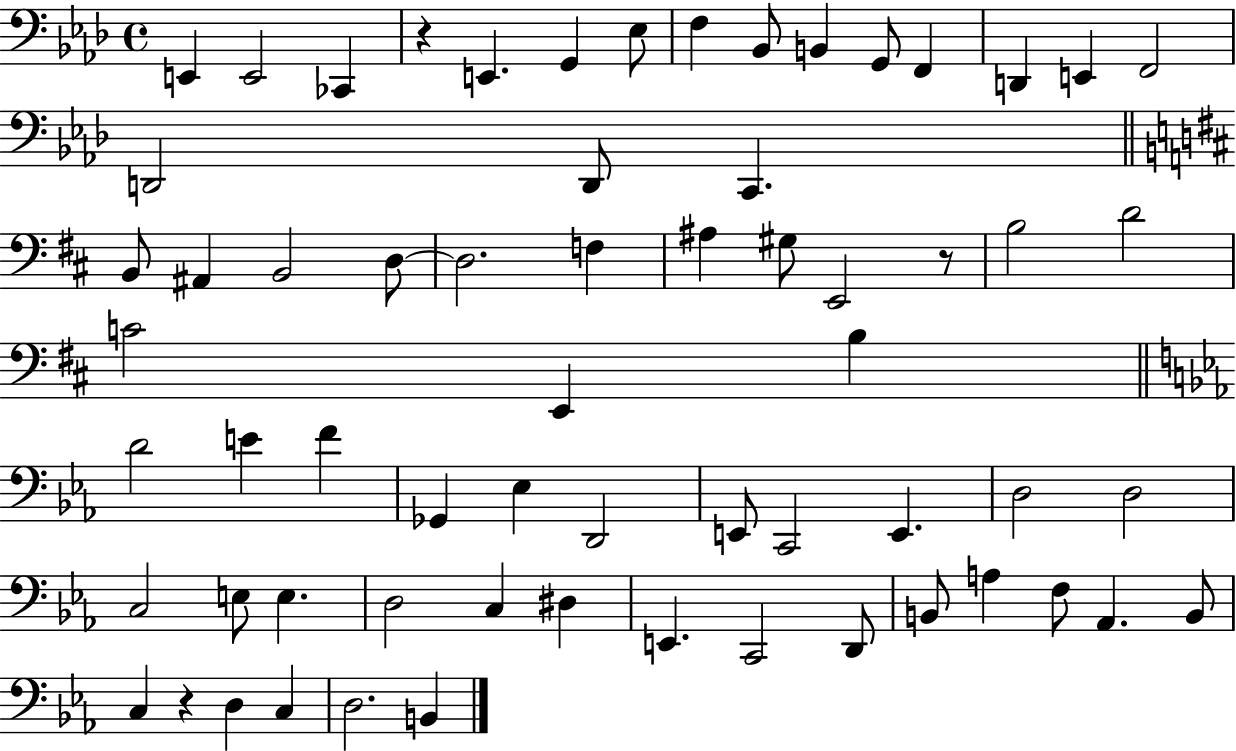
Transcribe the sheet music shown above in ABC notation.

X:1
T:
M:C
L:1/8
K:Ab clef=bass
=E,,2 =E,,4 _C,,2 | z2 =E,,3 G,,2 _E, | F,2 B,, =B,,2 G,, F,,2 | =D,,2 =E,,2 F,,4 |
=D,,4 =D,, C,,3 ||
K:Bm clef=bass
B,, ^A,,2 B,,4 D,- | D,6 =F,2 | ^A,2 ^G, E,,4 z | B,4 D4 |
=C4 E,,2 B,2 ||
K:Eb clef=bass
D4 =E2 F2 | _G,,2 E,2 D,,4 | =E,, C,,4 =E,,3 | D,4 D,4 |
C,4 =E, =E,3 | D,4 C,2 ^D,2 | =E,,3 C,,4 D,, | =B,, =A,2 F, _A,,3 =B,, |
C,2 z2 D,2 C,2 | D,6 =B,,2 |]